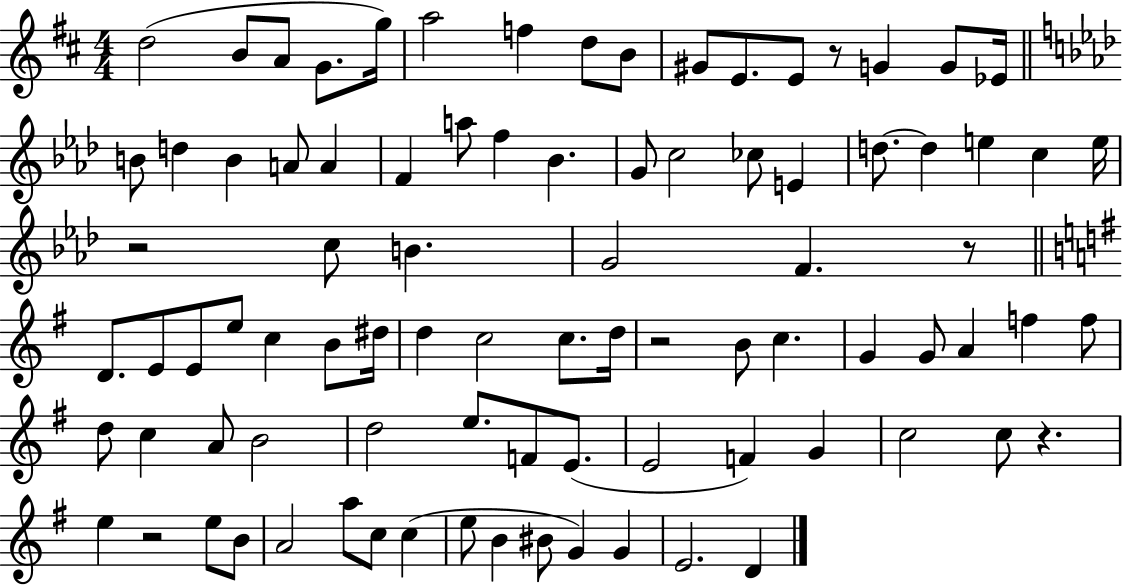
X:1
T:
M:4/4
L:1/8
K:D
(d4 B A G3/2 g/2) | a4 =f2 d B | ^G E3/2 E z =G2 =G _E/2 ||
K:Ab
=B =d2 =B2 =A =A2 | F2 =a f2 B3 | G c4 _c =E2 | =d3/2- =d2 =e2 c2 =e/2 |
z4 c =B3 | G4 F3 z ||
K:Em
D3/2 E E e c2 B ^d/2 | d2 c4 c3/2 d/2 | z4 B c3 | G2 G A2 =f2 =f |
d c2 A B4 | d4 e3/2 =F (E3/2 | E4 =F2) G2 | c4 c z3 |
e2 z4 e B | A4 a c (c2 | e B2 ^B G2) G2 | E6 D2 |]